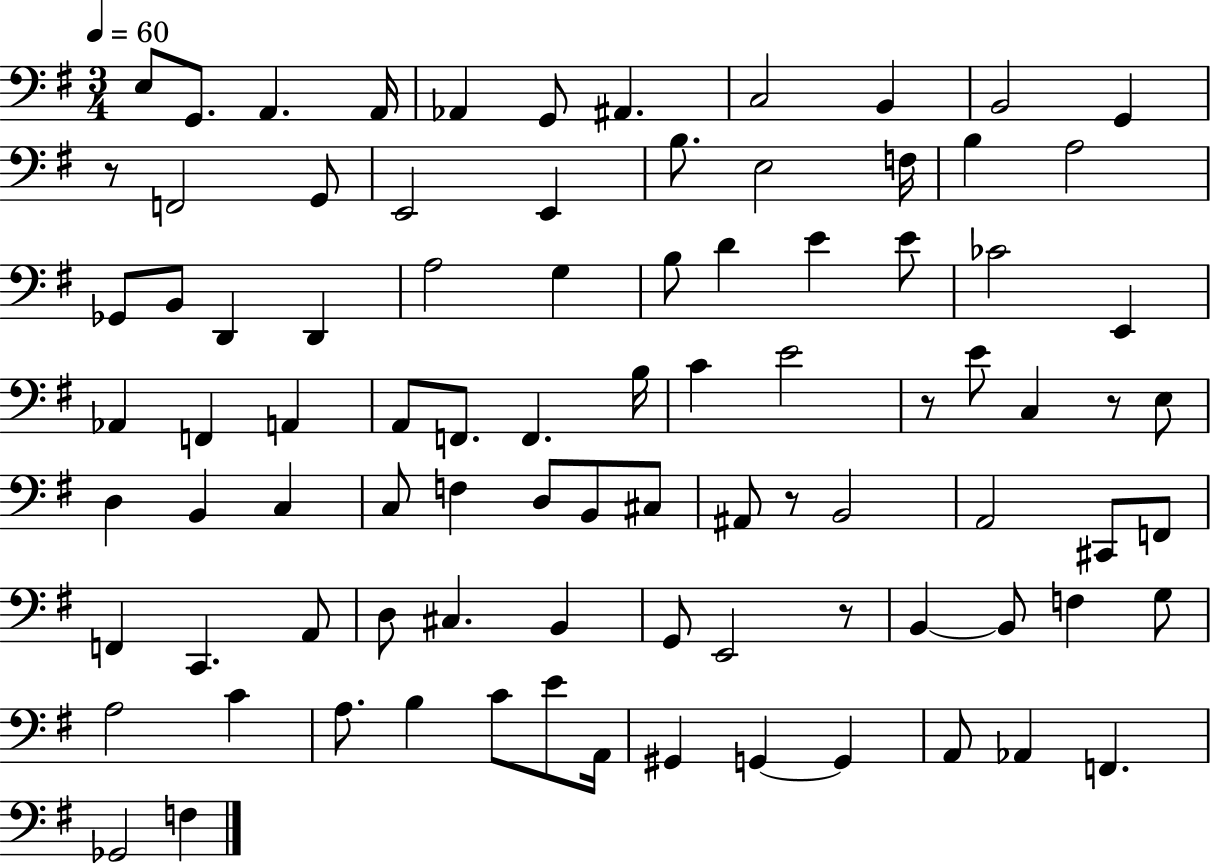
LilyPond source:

{
  \clef bass
  \numericTimeSignature
  \time 3/4
  \key g \major
  \tempo 4 = 60
  e8 g,8. a,4. a,16 | aes,4 g,8 ais,4. | c2 b,4 | b,2 g,4 | \break r8 f,2 g,8 | e,2 e,4 | b8. e2 f16 | b4 a2 | \break ges,8 b,8 d,4 d,4 | a2 g4 | b8 d'4 e'4 e'8 | ces'2 e,4 | \break aes,4 f,4 a,4 | a,8 f,8. f,4. b16 | c'4 e'2 | r8 e'8 c4 r8 e8 | \break d4 b,4 c4 | c8 f4 d8 b,8 cis8 | ais,8 r8 b,2 | a,2 cis,8 f,8 | \break f,4 c,4. a,8 | d8 cis4. b,4 | g,8 e,2 r8 | b,4~ b,8 f4 g8 | \break a2 c'4 | a8. b4 c'8 e'8 a,16 | gis,4 g,4~ g,4 | a,8 aes,4 f,4. | \break ges,2 f4 | \bar "|."
}